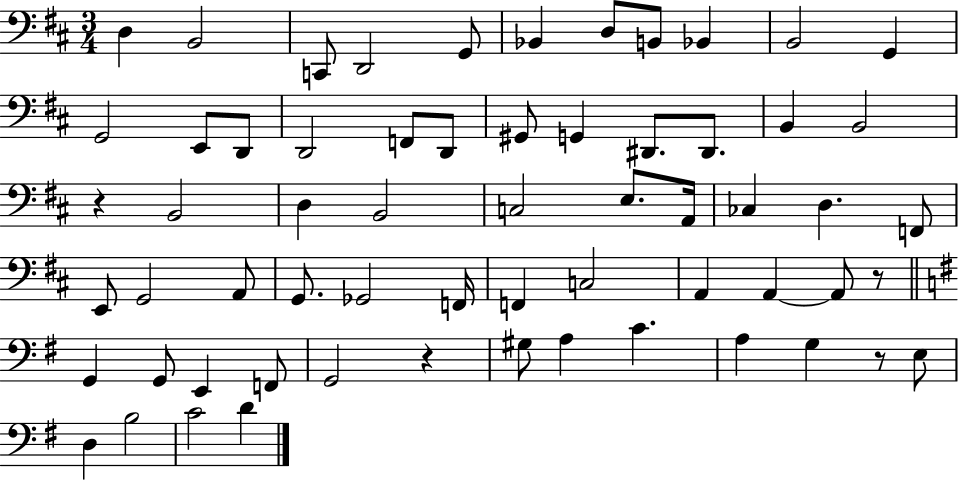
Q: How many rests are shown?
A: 4